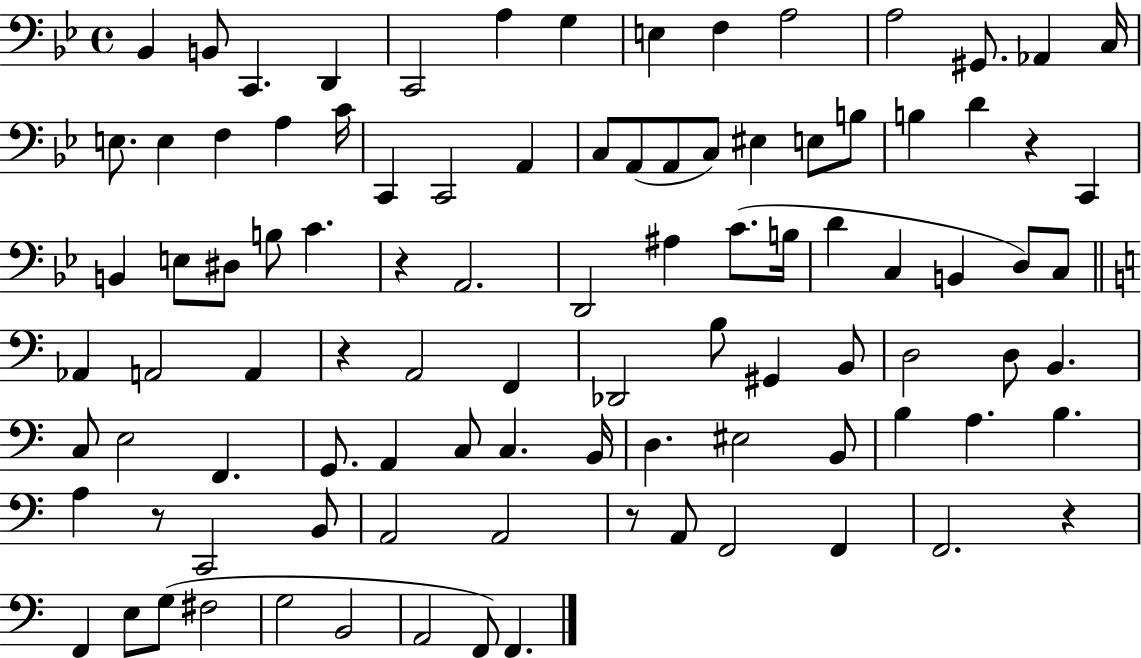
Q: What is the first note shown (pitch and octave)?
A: Bb2